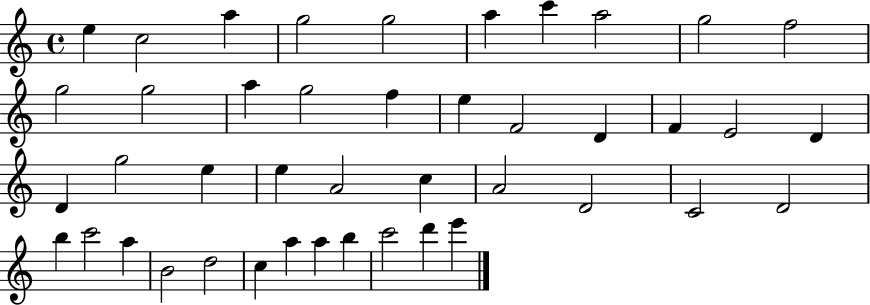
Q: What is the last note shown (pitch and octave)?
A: E6